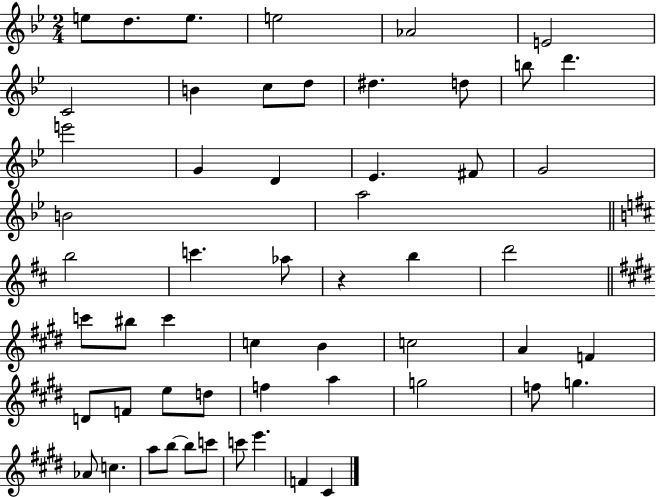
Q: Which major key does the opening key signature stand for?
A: Bb major